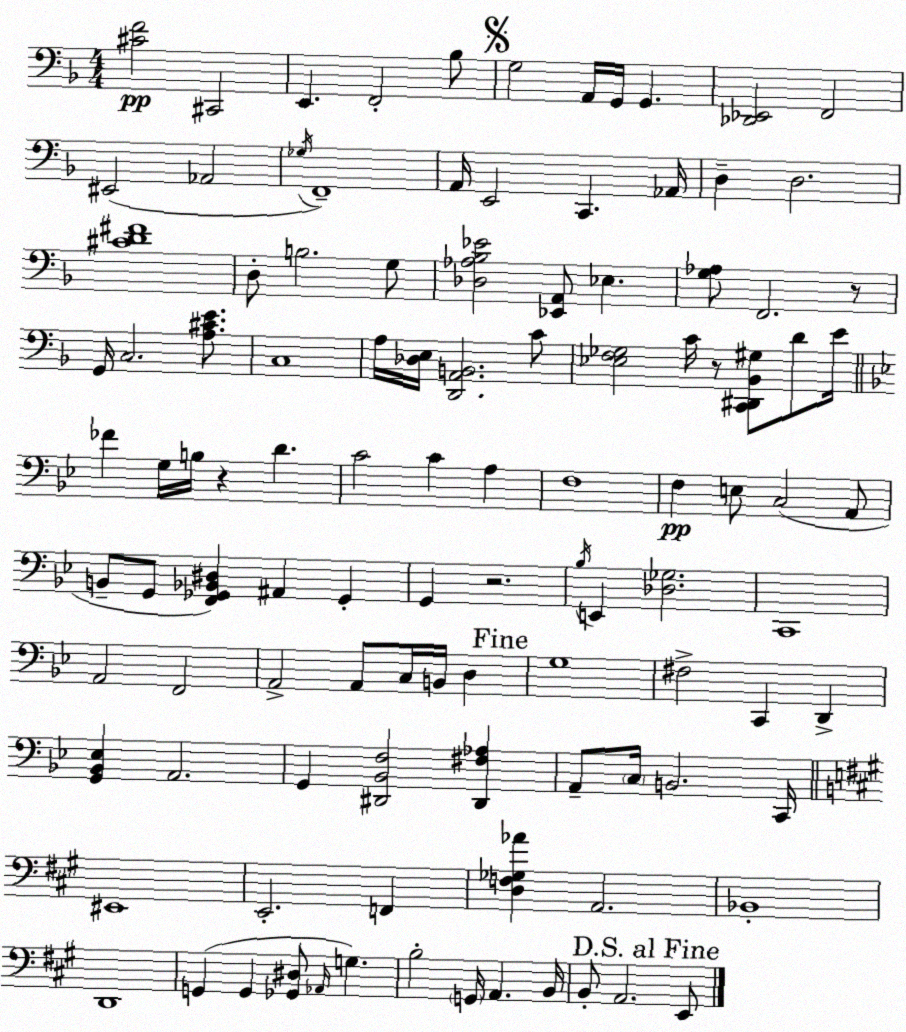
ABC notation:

X:1
T:
M:4/4
L:1/8
K:F clef=bass
!pp![^CF]4 ^C,,4 | E,,3 .F,,4 B, !segno!| G,4 A,,/2 G,,/2 G,,3 | [_D,,_E,,]4 F,,4 |
(^E,,4 _A,,4 | {/_G,/2} !tenuto!F,,8) | A,,/2 E,,4 C,,3 _A,,/2 | !tenuto!D,2 D,6 |
[^CD^F]8 | .D, =B,6 G, | [_D,_A,B,_E]4 [_E,,=A,,] _E,3 | [G,_A,] F,,6 z |
G,,/2 C,6 [A,^CE]3/2 | C,8 | A,/2 [_D,E,]/2 [=D,,A,,=B,,]6 C | [_E,F,_G,]4 C/2 z [C,,^D,,B,,^G,] =D =E/2 ||
K:Bb clef=bass
_F2 G,/2 =B,/2 z2 D3 | C4 C2 A,2 | F,8 | !pp!F,2 =E, (C,4 A,, |
!tenuto!=B,, G,, [F,,_G,,_B,,^D,]2) ^A,,2 ._G,,2 | G,,2 z6 | {/B,/2} =E,,2 [_D,_G,]6 | C,,8 |
A,,4 F,,4 | !accent!A,,4 A,, C,/2 =B,,/2 D,2 "^Fine"| G,8 | !accent!^F,4 C,,2 !accent!D,,2 |
[G,,B,,E,]2 A,,6 | G,,2 [^D,,B,,F,]4 [^D,,^F,_A,]2 | !tenuto!A,, C,/2 =B,,6 C,,/2 ||
K:A clef=bass
^E,,8 | .E,,6 =F,,2 | [D,=F,_G,_A]2 =A,,6 | ._B,,8 |
D,,8 | (=G,,2 =G,,2 [_G,,^D,] {_A,,/2} =G,3) | .B,4 =G,,/2 A,,3 B,,/2 | .B,, A,,6 E,, "^D.S. al Fine"|]